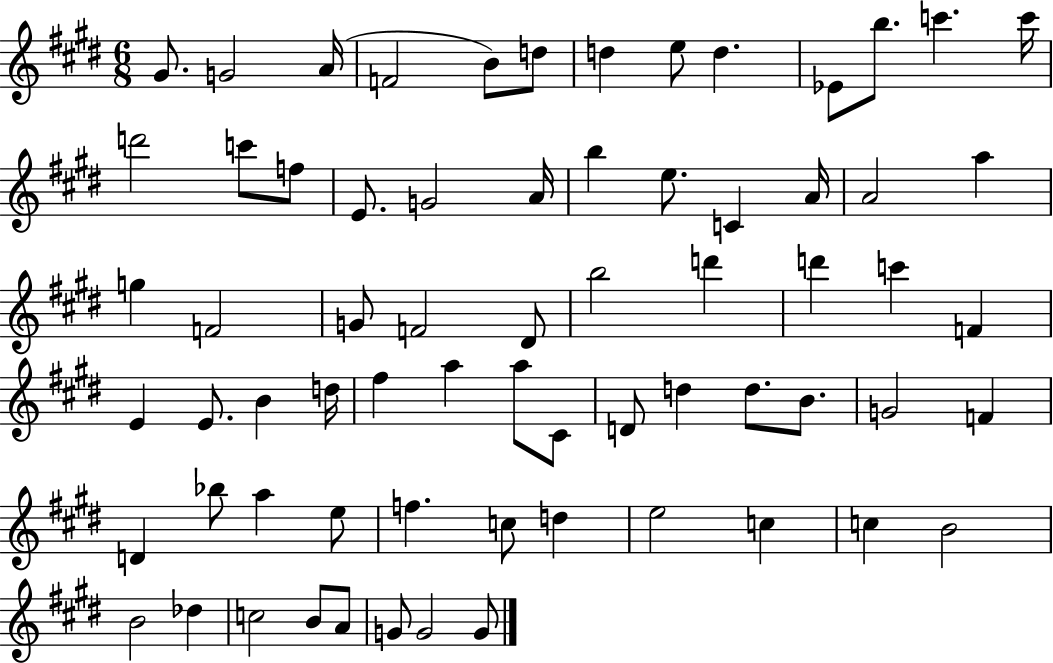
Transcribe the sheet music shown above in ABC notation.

X:1
T:
M:6/8
L:1/8
K:E
G3/2 =G4 (A/2 | =F4 B) =d | =d2 e =d3 | _E b3/2 =c'3 =c'/2 |
=d'4 =c' =f | E3/2 =G4 A/2 | b2 e3/2 =C2 A/2 | A4 a2 |
=g2 =F4 | =G =F4 D | b4 =d'2 | =d'2 =c'2 =F2 |
E2 E3/2 B2 =d/2 | f2 a2 a C | =D =d2 =d3/2 B3/2 | =G4 =F2 |
=D2 _b a2 e | =f3 =c =d2 | e4 =c2 | =c2 B4 |
B4 _d2 | =c4 B A | =G =G4 =G |]